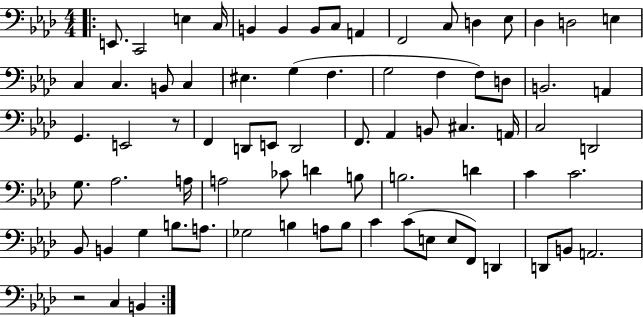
{
  \clef bass
  \numericTimeSignature
  \time 4/4
  \key aes \major
  \repeat volta 2 { \bar ".|:" e,8. c,2 e4 c16 | b,4 b,4 b,8 c8 a,4 | f,2 c8 d4 ees8 | des4 d2 e4 | \break c4 c4. b,8 c4 | eis4. g4( f4. | g2 f4 f8) d8 | b,2. a,4 | \break g,4. e,2 r8 | f,4 d,8 e,8 d,2 | f,8. aes,4 b,8 cis4. a,16 | c2 d,2 | \break g8. aes2. a16 | a2 ces'8 d'4 b8 | b2. d'4 | c'4 c'2. | \break bes,8 b,4 g4 b8. a8. | ges2 b4 a8 b8 | c'4 c'8( e8 e8 f,8) d,4 | d,8 b,8 a,2. | \break r2 c4 b,4 | }
}